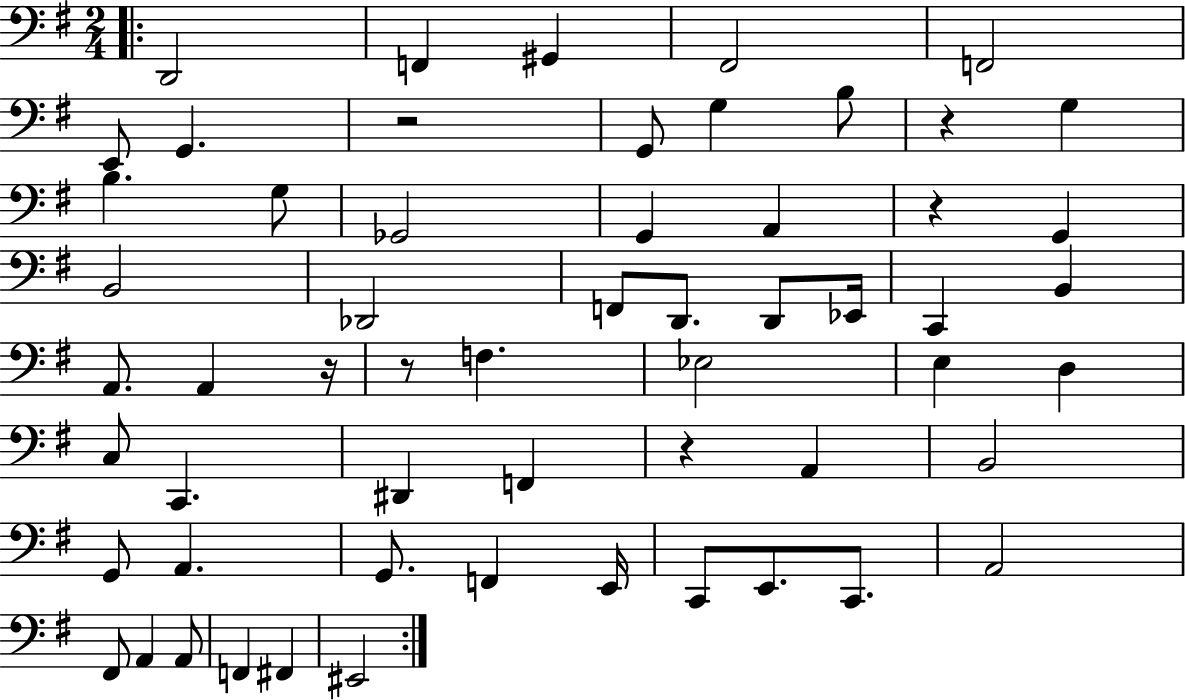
{
  \clef bass
  \numericTimeSignature
  \time 2/4
  \key g \major
  \repeat volta 2 { \bar ".|:" d,2 | f,4 gis,4 | fis,2 | f,2 | \break e,8 g,4. | r2 | g,8 g4 b8 | r4 g4 | \break b4. g8 | ges,2 | g,4 a,4 | r4 g,4 | \break b,2 | des,2 | f,8 d,8. d,8 ees,16 | c,4 b,4 | \break a,8. a,4 r16 | r8 f4. | ees2 | e4 d4 | \break c8 c,4. | dis,4 f,4 | r4 a,4 | b,2 | \break g,8 a,4. | g,8. f,4 e,16 | c,8 e,8. c,8. | a,2 | \break fis,8 a,4 a,8 | f,4 fis,4 | eis,2 | }
}